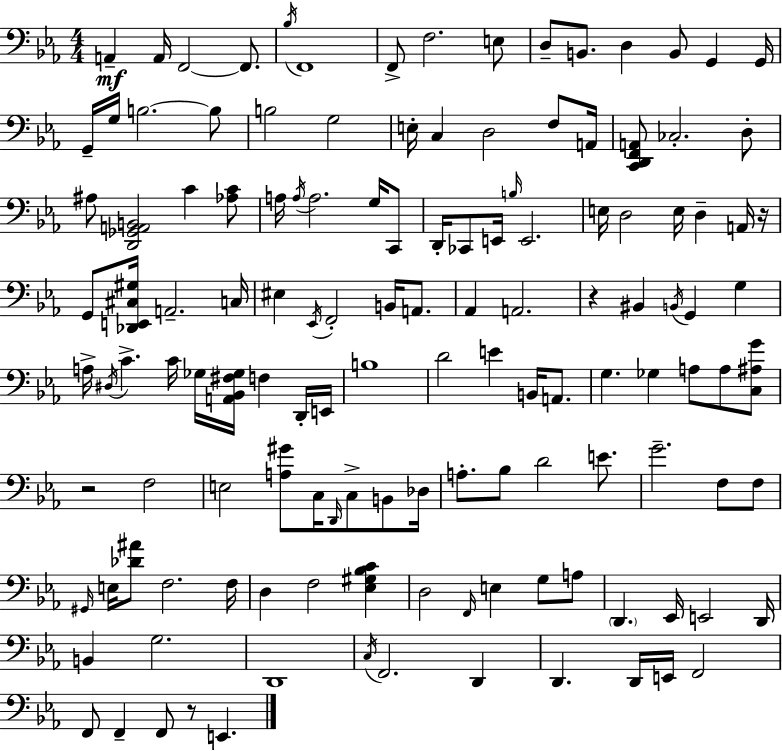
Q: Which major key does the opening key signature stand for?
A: Eb major